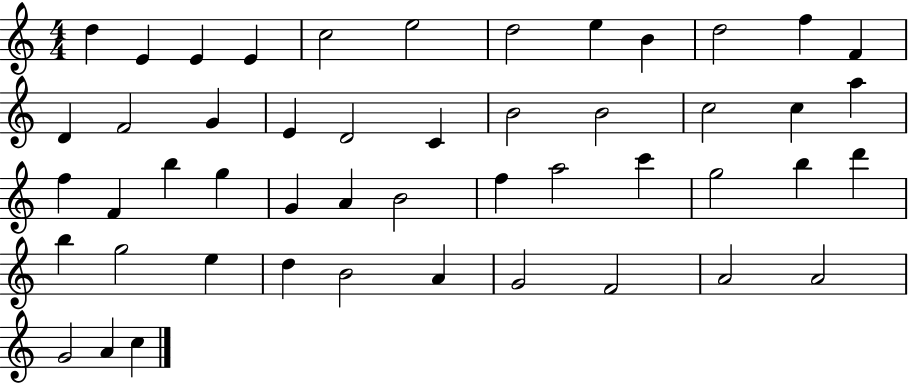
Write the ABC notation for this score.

X:1
T:
M:4/4
L:1/8
K:C
d2 E2 E2 E2 | c4 e4 | d4 e2 B2 | d4 f2 F2 |
D2 F4 G2 | E2 D4 C2 | B4 B4 | c4 c2 a2 |
f2 F2 b2 g2 | G2 A2 B4 | f2 a4 c'2 | g4 b2 d'2 |
b2 g4 e2 | d2 B4 A2 | G4 F4 | A4 A4 |
G4 A2 c2 |]